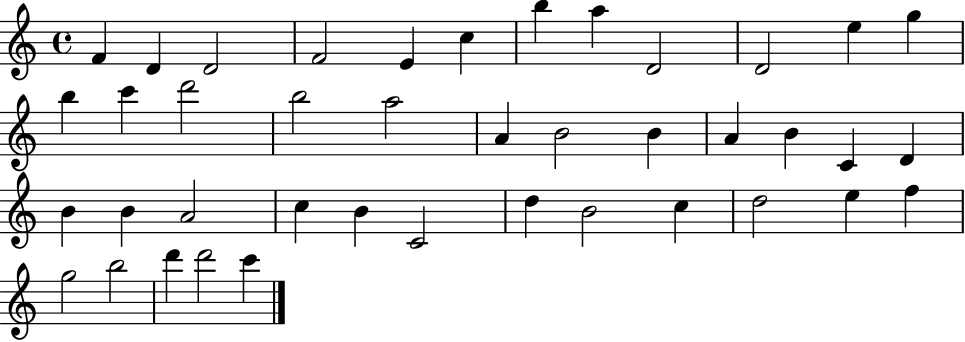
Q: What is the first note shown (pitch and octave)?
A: F4